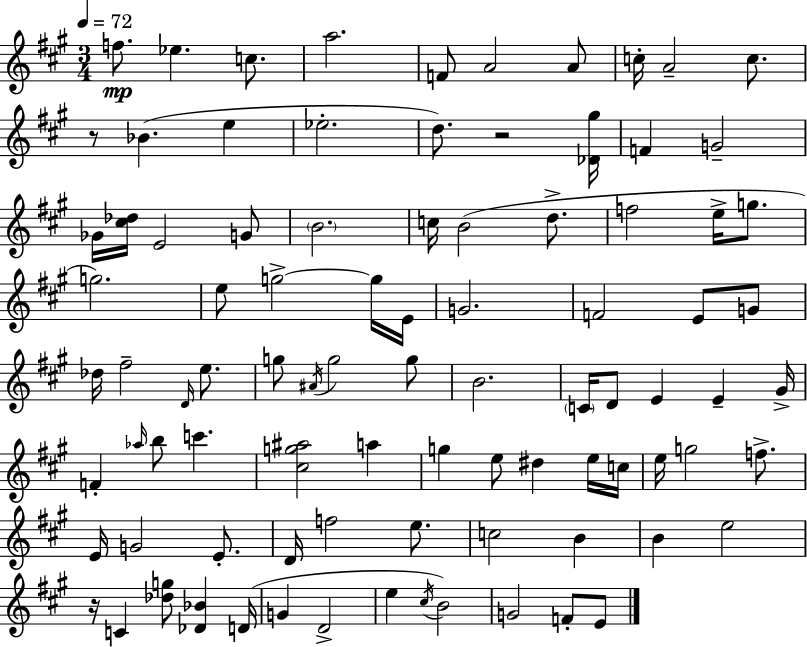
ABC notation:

X:1
T:
M:3/4
L:1/8
Q:1/4=72
K:A
!mp!=f3/2 _e3 =c3/2 | a6 | =F A4 A | .=c/2 !tenuto!A4 =c3/2 |
z (_B3 e2 | ._e6 | d3/2) z4 [_Dg]/2 | =F2 !tenuto!=G4 |
_G/2 [c_d]/2 E4 =G | B6 | =c/2 (B4 !accent!d3/2 | =f4 !accent!e/2 =g3/2 |
=g6) | e !accent!=g4- =g/2 E/2 | =G6 | =F4 E =G |
_d/2 !tenuto!f4 {=D/2} e3/2 | =g {/^A/2} =g4 =g | B6 | =C/2 D E2 !tenuto!E2 !accent!G/2 |
.=F2 {_a/2} b =c'3 | [c=g^a]4 =a2 | =g2 e ^d2 e/2 =c/2 | e/2 =g4 !accent!=f3/2 |
E/2 =G4 .E3/2 | D/2 =f4 e3/2 | =c4 B2 | B2 e4 |
z/2 =C2 [_d=g] [_D_B]2 (=D/2 | =G2 !accent!D4 | e2 {/c/2} B4) | =G4 .=F E |]